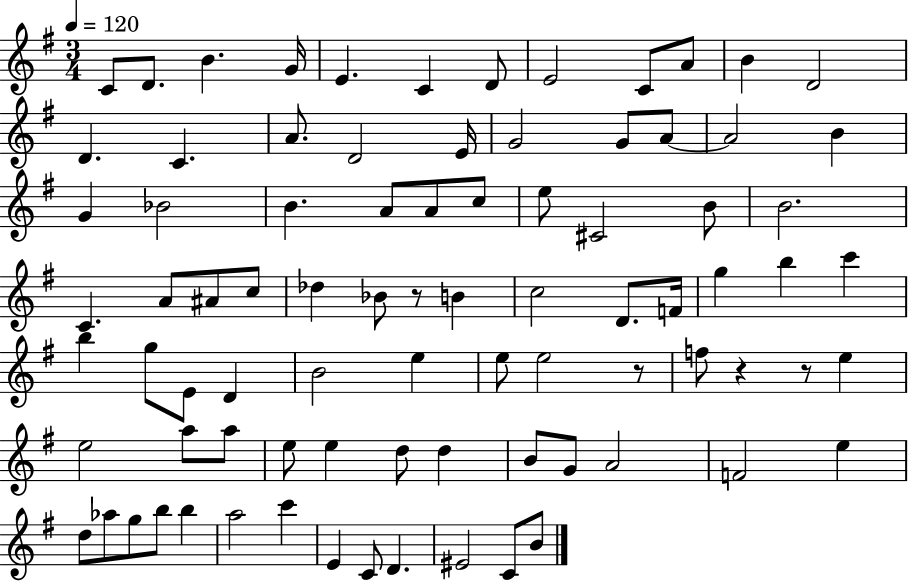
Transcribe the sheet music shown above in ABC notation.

X:1
T:
M:3/4
L:1/8
Q:1/4=120
K:G
C D3/2 B3 G/2 | E3 C2 D | E4 C A | B2 D4 |
D3 C3 | A3/2 D4 E/2 | G4 G A- | A4 B2 |
G2 _B4 | B3 A A c | e ^C4 B | B6 |
C3 A ^A c | _d2 _B z =B2 | c4 D3/2 =F/2 | g2 b2 c'2 |
b2 g E D2 | B4 e2 | e e4 z | =f z2 z e2 |
e4 a a | e e2 d d2 | B G A4 | =F4 e2 |
d _a g b b2 | a4 c'2 | E2 C D3 | ^E4 C B |]